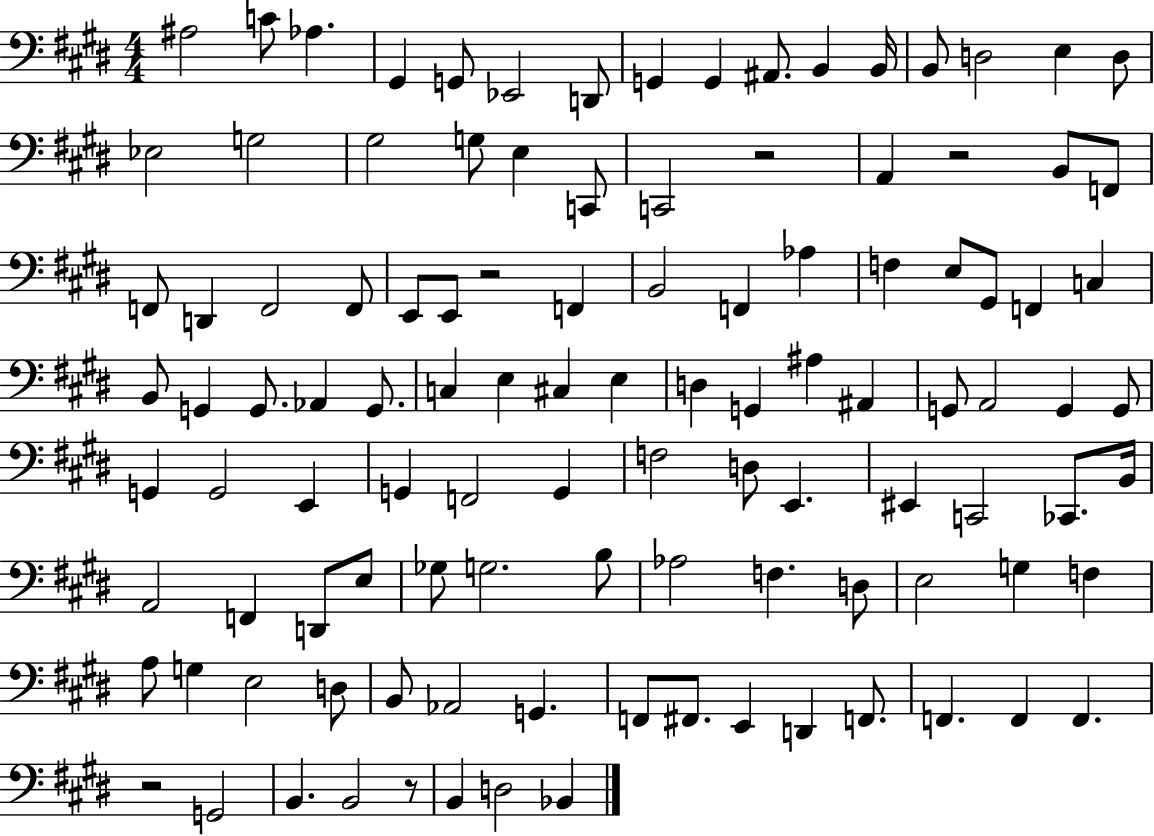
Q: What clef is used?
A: bass